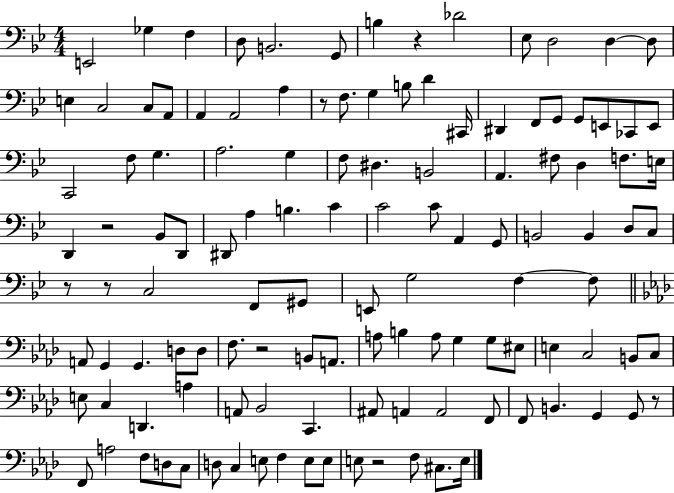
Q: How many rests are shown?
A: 8